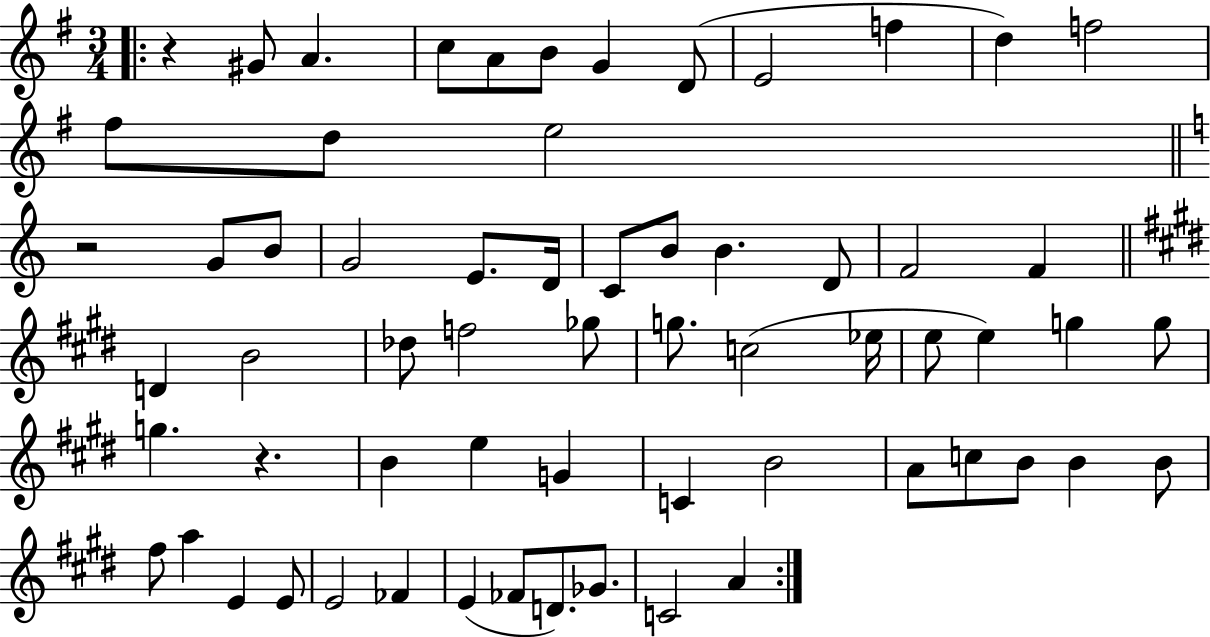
{
  \clef treble
  \numericTimeSignature
  \time 3/4
  \key g \major
  \repeat volta 2 { \bar ".|:" r4 gis'8 a'4. | c''8 a'8 b'8 g'4 d'8( | e'2 f''4 | d''4) f''2 | \break fis''8 d''8 e''2 | \bar "||" \break \key c \major r2 g'8 b'8 | g'2 e'8. d'16 | c'8 b'8 b'4. d'8 | f'2 f'4 | \break \bar "||" \break \key e \major d'4 b'2 | des''8 f''2 ges''8 | g''8. c''2( ees''16 | e''8 e''4) g''4 g''8 | \break g''4. r4. | b'4 e''4 g'4 | c'4 b'2 | a'8 c''8 b'8 b'4 b'8 | \break fis''8 a''4 e'4 e'8 | e'2 fes'4 | e'4( fes'8 d'8.) ges'8. | c'2 a'4 | \break }
}